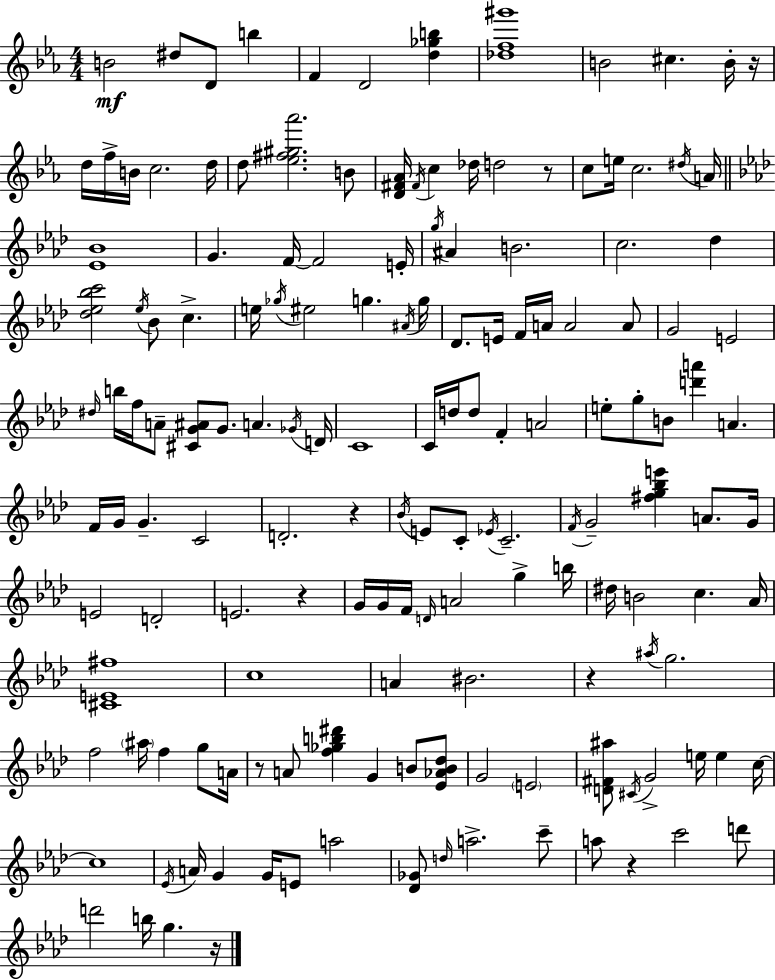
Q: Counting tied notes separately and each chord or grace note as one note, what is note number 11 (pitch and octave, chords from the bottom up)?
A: B4